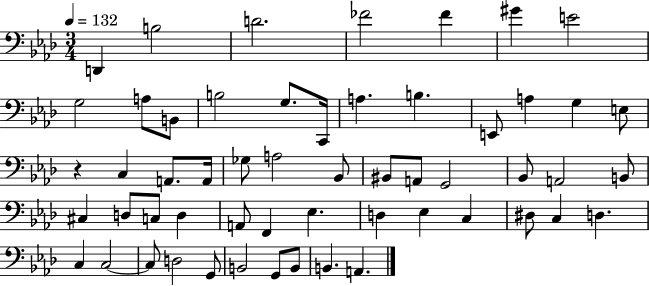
X:1
T:
M:3/4
L:1/8
Q:1/4=132
K:Ab clef=bass
=D,,2 =B,4 | =D6 | _F4 _F2 | ^G2 =E4 |
G,4 =A, =B,, | =B,4 G,3/2 C,,/2 | =A,3 =B,3 | =E,, =A,2 G,2 =E, |
z2 C,2 =A,,3/2 =A,,/2 | _G, =A,4 B,, | ^B,, =A,, G,,4 | B,, =A,,4 =B,, |
^C,2 =D, =C, =D,2 | =A,, F,,2 E,3 | =D,2 E,2 C,2 | ^D, C,2 =D,3 |
C,2 C,4- | C, =D,4 G,, | =B,,4 G,, =B,, | =B,,3 =A,,3 |]